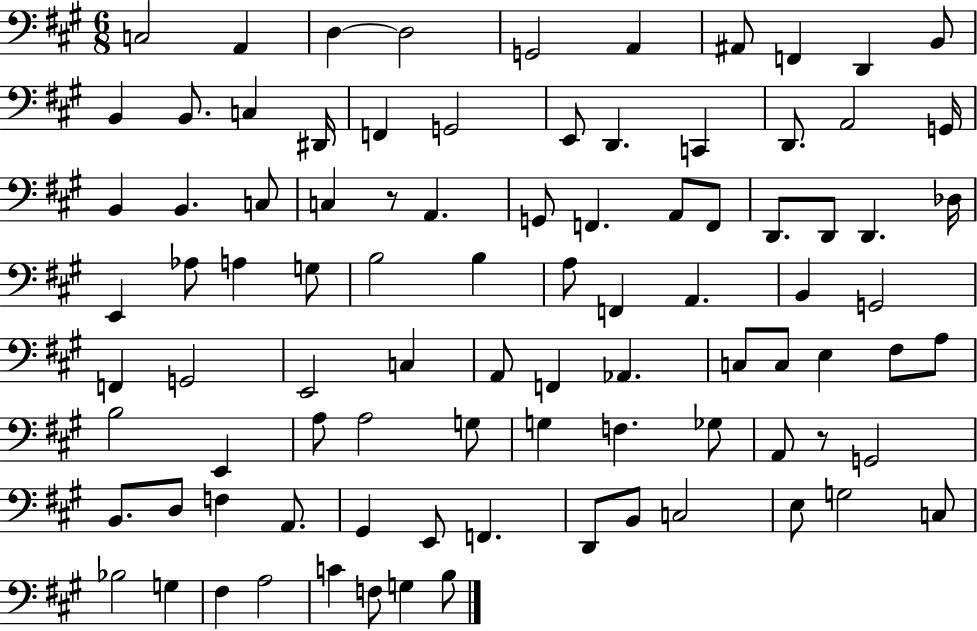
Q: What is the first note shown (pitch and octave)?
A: C3